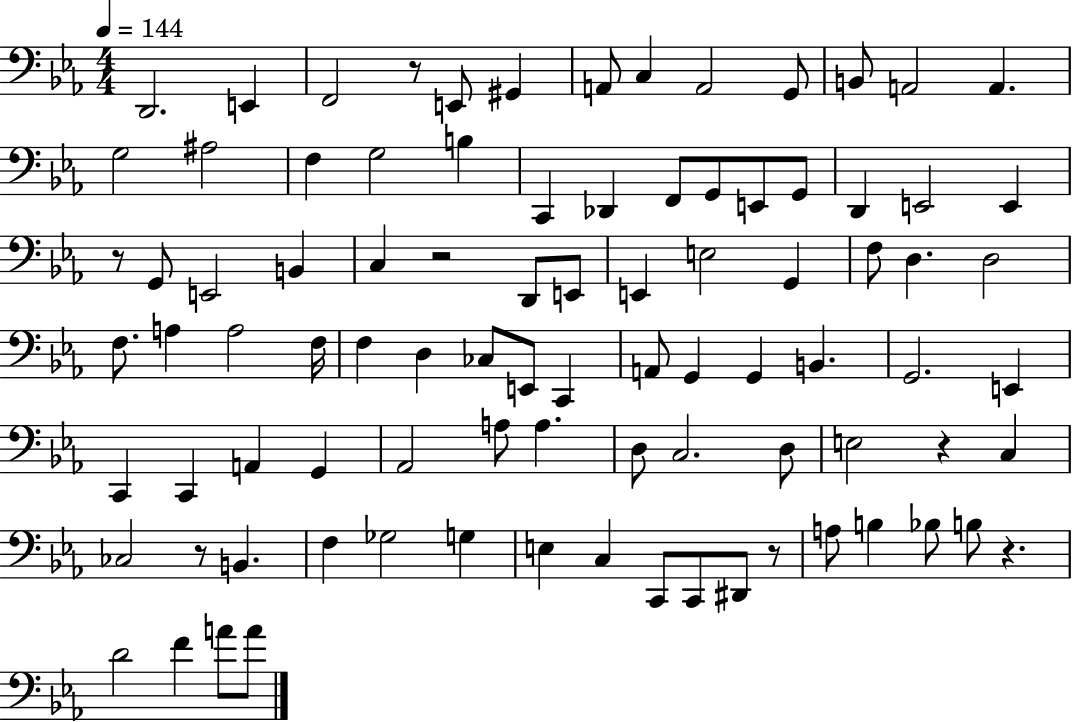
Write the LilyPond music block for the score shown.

{
  \clef bass
  \numericTimeSignature
  \time 4/4
  \key ees \major
  \tempo 4 = 144
  d,2. e,4 | f,2 r8 e,8 gis,4 | a,8 c4 a,2 g,8 | b,8 a,2 a,4. | \break g2 ais2 | f4 g2 b4 | c,4 des,4 f,8 g,8 e,8 g,8 | d,4 e,2 e,4 | \break r8 g,8 e,2 b,4 | c4 r2 d,8 e,8 | e,4 e2 g,4 | f8 d4. d2 | \break f8. a4 a2 f16 | f4 d4 ces8 e,8 c,4 | a,8 g,4 g,4 b,4. | g,2. e,4 | \break c,4 c,4 a,4 g,4 | aes,2 a8 a4. | d8 c2. d8 | e2 r4 c4 | \break ces2 r8 b,4. | f4 ges2 g4 | e4 c4 c,8 c,8 dis,8 r8 | a8 b4 bes8 b8 r4. | \break d'2 f'4 a'8 a'8 | \bar "|."
}